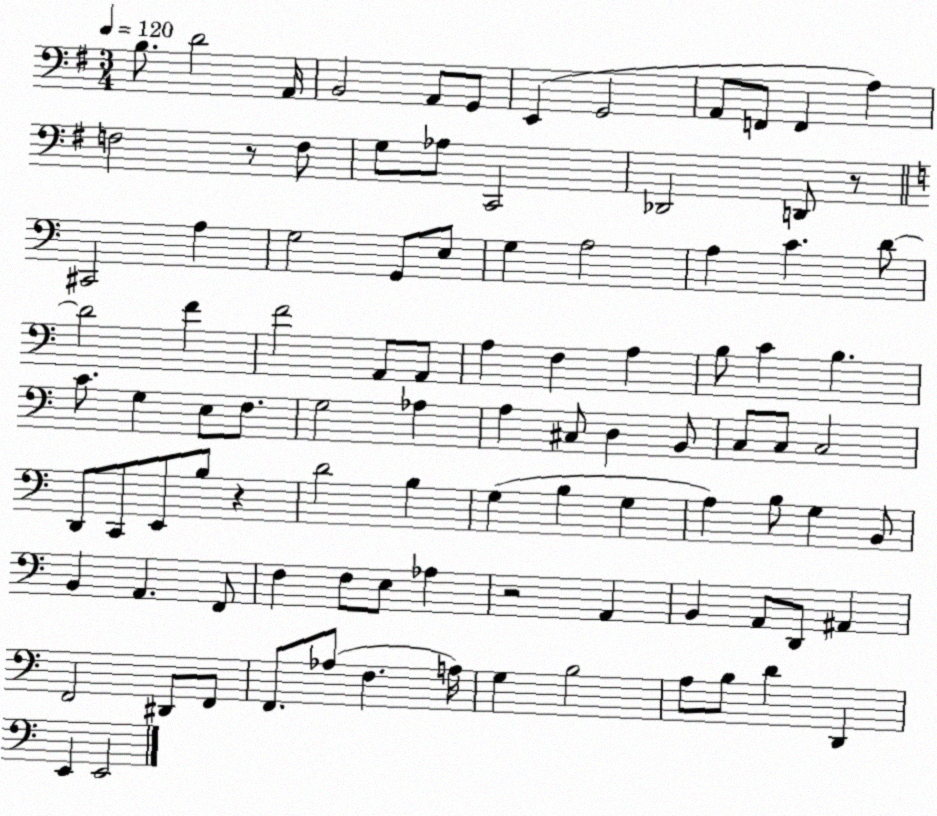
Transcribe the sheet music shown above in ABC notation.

X:1
T:
M:3/4
L:1/8
Q:1/4=120
K:G clef=bass
B,3/2 D4 A,,/2 | B,,4 A,, G,, | (E,,2 G,,4 | A,, =F,, =F,,2 A,2) |
=F,4 z =F, | G, _A, C,,4 | _D,,4 =D,, z ||
K:Am clef=bass
^C,,4 A,2 | G,4 G,, E, | G,2 A,4 | A,2 C3 D- |
D4 F2 | F4 A,, A,, | A,2 F,2 A,2 | B, C2 B,3 |
C3/2 G,2 E, F,3/2 | G,4 _A,2 | A,2 ^C, D,2 B,, | C, C, C,4 |
D,, C,, E,, B, z2 | D4 B,2 | (G,2 B,2 G,2 | A,2) B, G,2 B,, |
B,,2 A,,3 F,, | F,2 F, E, _A,2 | z4 A,,2 | B,,2 A,, D,, ^A,,2 |
F,,4 ^D,, F,, | F,,3/2 (_A, F,3 =A,/2) | G,2 B,4 | A, B, D2 D,,2 |
E,,2 E,,4 |]